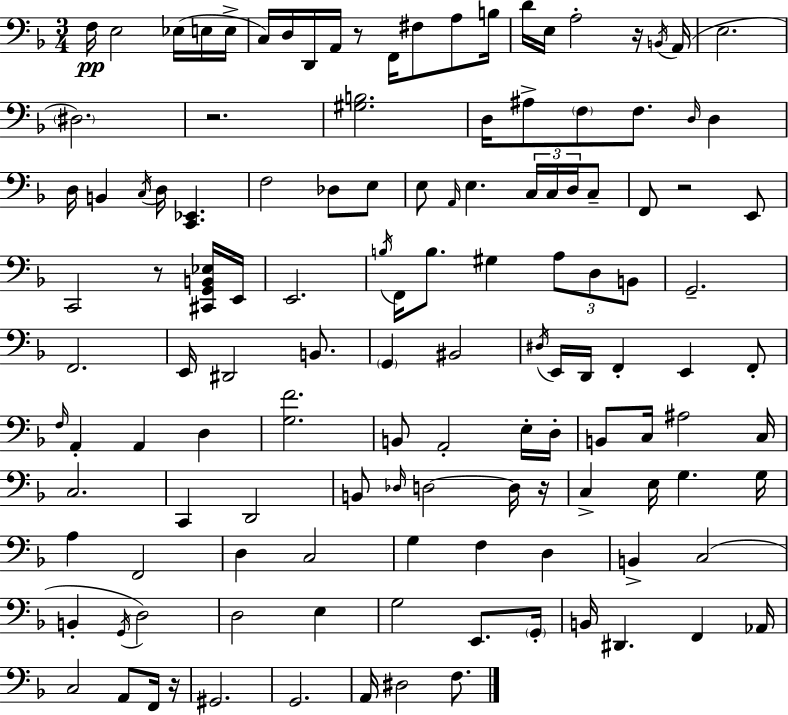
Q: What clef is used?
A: bass